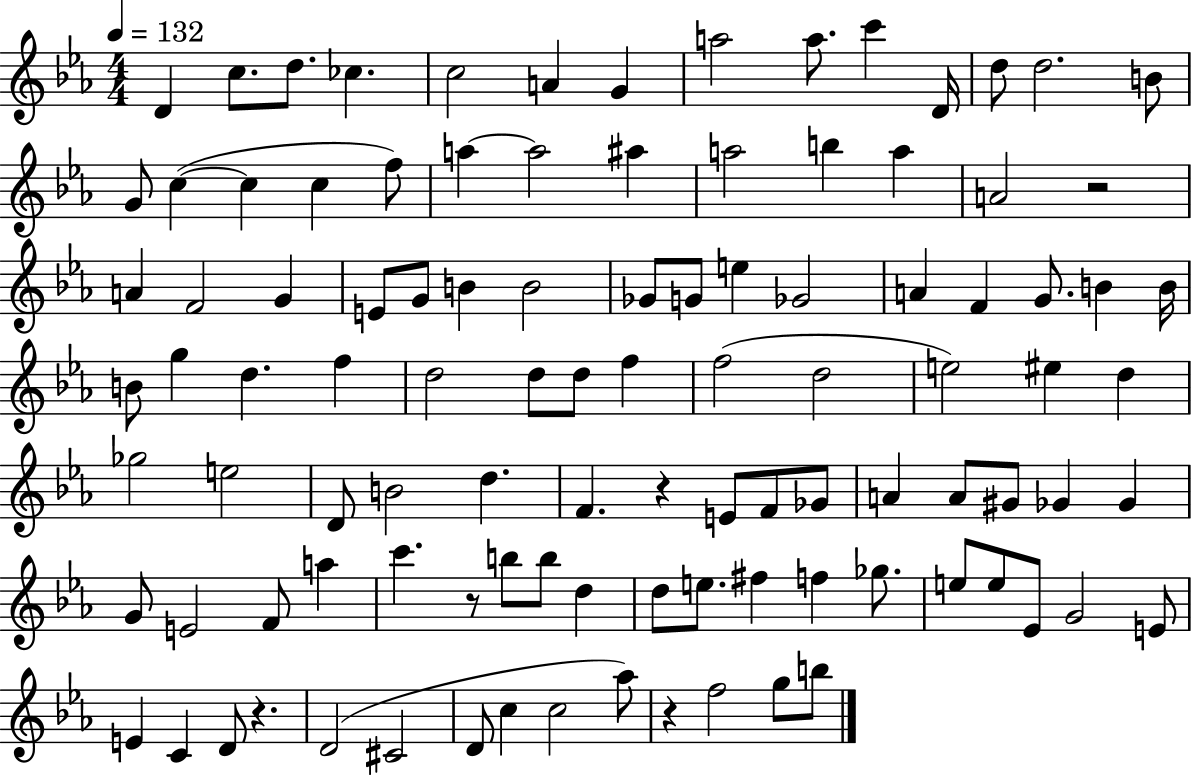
{
  \clef treble
  \numericTimeSignature
  \time 4/4
  \key ees \major
  \tempo 4 = 132
  d'4 c''8. d''8. ces''4. | c''2 a'4 g'4 | a''2 a''8. c'''4 d'16 | d''8 d''2. b'8 | \break g'8 c''4~( c''4 c''4 f''8) | a''4~ a''2 ais''4 | a''2 b''4 a''4 | a'2 r2 | \break a'4 f'2 g'4 | e'8 g'8 b'4 b'2 | ges'8 g'8 e''4 ges'2 | a'4 f'4 g'8. b'4 b'16 | \break b'8 g''4 d''4. f''4 | d''2 d''8 d''8 f''4 | f''2( d''2 | e''2) eis''4 d''4 | \break ges''2 e''2 | d'8 b'2 d''4. | f'4. r4 e'8 f'8 ges'8 | a'4 a'8 gis'8 ges'4 ges'4 | \break g'8 e'2 f'8 a''4 | c'''4. r8 b''8 b''8 d''4 | d''8 e''8. fis''4 f''4 ges''8. | e''8 e''8 ees'8 g'2 e'8 | \break e'4 c'4 d'8 r4. | d'2( cis'2 | d'8 c''4 c''2 aes''8) | r4 f''2 g''8 b''8 | \break \bar "|."
}